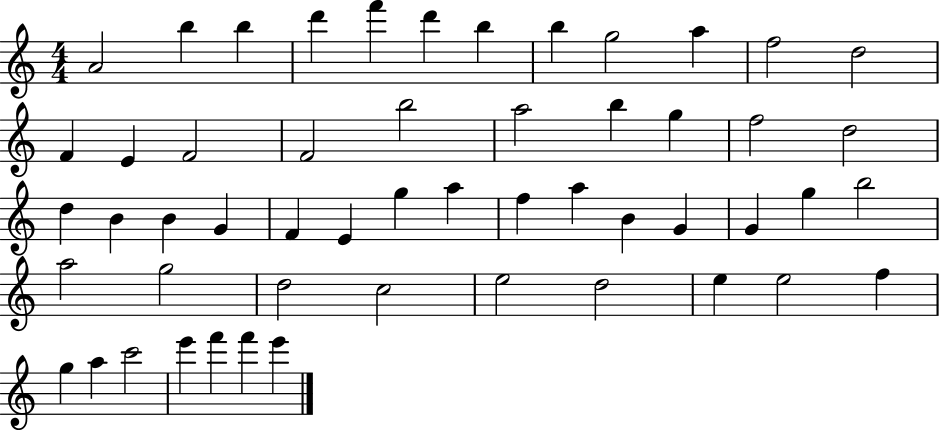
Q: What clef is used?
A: treble